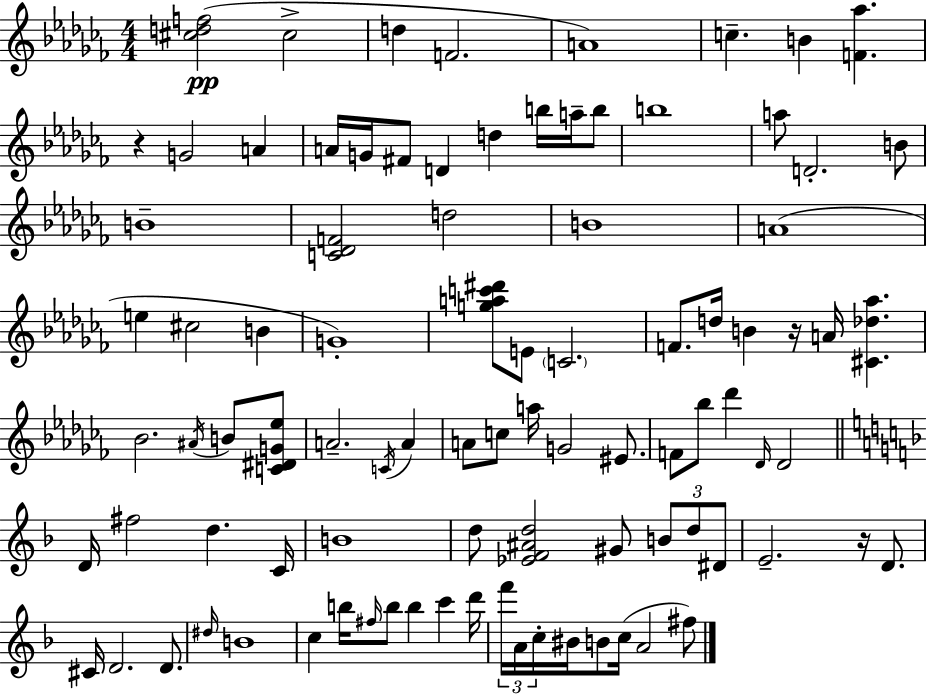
[C#5,D5,F5]/h C#5/h D5/q F4/h. A4/w C5/q. B4/q [F4,Ab5]/q. R/q G4/h A4/q A4/s G4/s F#4/e D4/q D5/q B5/s A5/s B5/e B5/w A5/e D4/h. B4/e B4/w [C4,Db4,F4]/h D5/h B4/w A4/w E5/q C#5/h B4/q G4/w [G5,A5,C6,D#6]/e E4/e C4/h. F4/e. D5/s B4/q R/s A4/s [C#4,Db5,Ab5]/q. Bb4/h. {A#4/s} B4/e [C4,D#4,G4,Eb5]/e A4/h. {C4/s} A4/q A4/e C5/e A5/s G4/h E#4/e. F4/e Bb5/e Db6/q {Db4/s} Db4/h D4/s F#5/h D5/q. C4/s B4/w D5/e [Eb4,F4,A#4,D5]/h G#4/e 3(B4/e D5/e D#4/e) E4/h. R/s D4/e. C#4/s D4/h. D4/e. {D#5/s} B4/w C5/q B5/s {F#5/s} B5/e B5/q C6/q D6/s 3(F6/s A4/s C5/s) B#4/s B4/e C5/s A4/h F#5/e